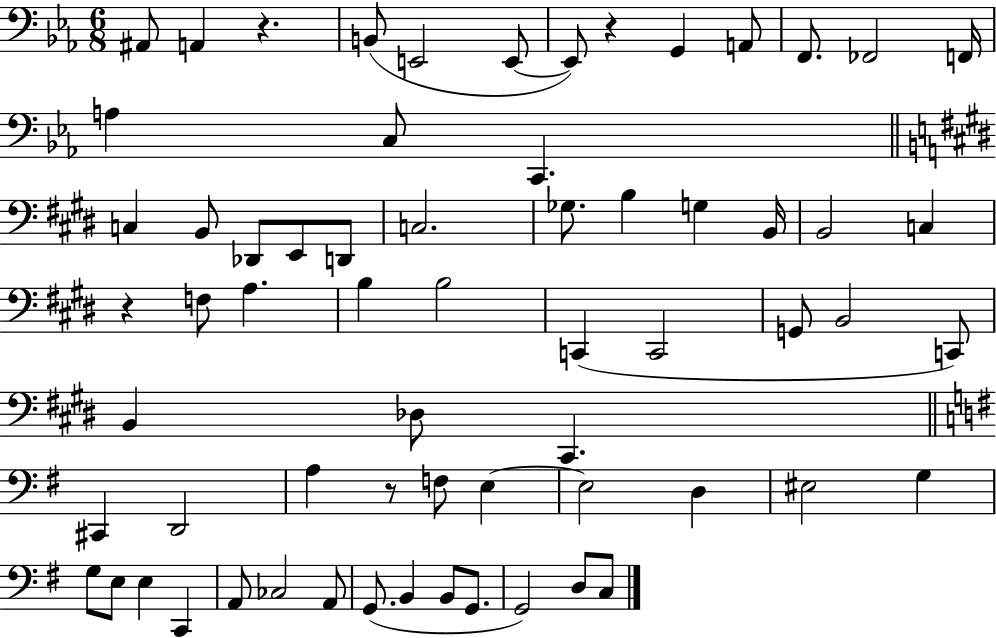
A#2/e A2/q R/q. B2/e E2/h E2/e E2/e R/q G2/q A2/e F2/e. Fb2/h F2/s A3/q C3/e C2/q. C3/q B2/e Db2/e E2/e D2/e C3/h. Gb3/e. B3/q G3/q B2/s B2/h C3/q R/q F3/e A3/q. B3/q B3/h C2/q C2/h G2/e B2/h C2/e B2/q Db3/e C#2/q. C#2/q D2/h A3/q R/e F3/e E3/q E3/h D3/q E#3/h G3/q G3/e E3/e E3/q C2/q A2/e Cb3/h A2/e G2/e. B2/q B2/e G2/e. G2/h D3/e C3/e